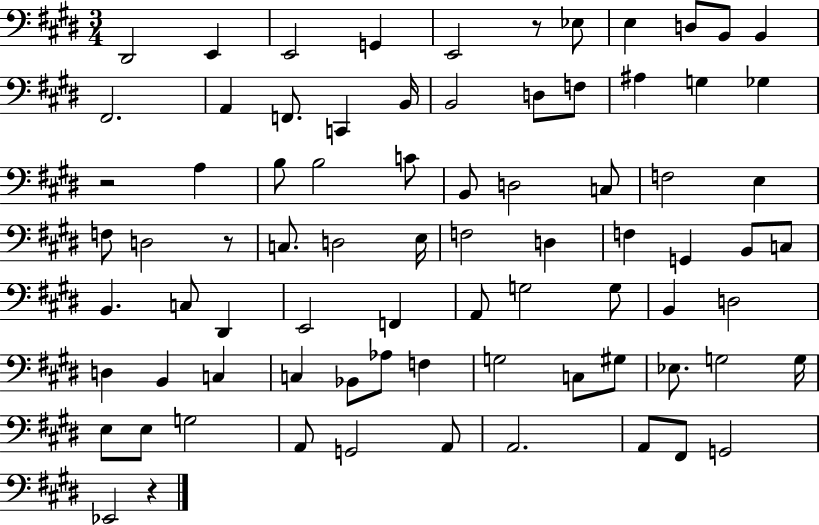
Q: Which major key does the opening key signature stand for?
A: E major